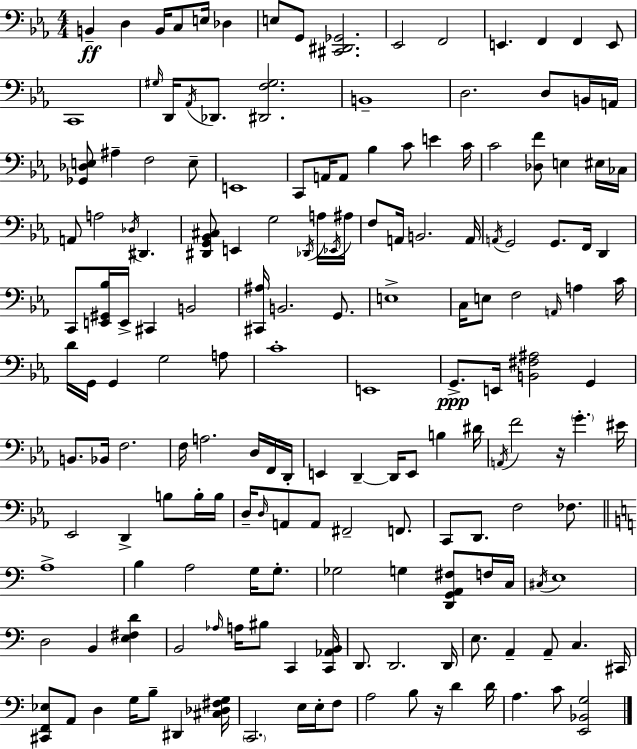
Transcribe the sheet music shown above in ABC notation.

X:1
T:
M:4/4
L:1/8
K:Cm clef=bass
!ff!!tenuto!=B,,2 D,2 =B,,/2 C, =E,/2 _D,2 | =E, G,, [^C,,^D,,_G,,]6 | E,,4 F,,4 | =E,,3 F,,2 F,,2 =E,, |
C,,8 | {^G,/2} D,,/2 {/A,,/2} _D,,3/2 [^D,,F,^G,]6 | !tenuto!=B,,8 | D,6 D, =B,,/2 =A,,/2 |
[_G,,_D,=E,] !tenuto!^A,2 F,4 !tenuto!=E, | =E,,8 | C,, =A,,/2 =A,, B,2 C =E2 C/2 | C4 [_D,F] =E,2 ^E,/2 _C,/2 |
=A,, =A,4 {/_D,/2} ^D,,3 | [^D,,G,,B,,^C,] =E,,2 G,4 {/_D,,/2} =A,/2 {/_E,,/2} ^A,/2 | F, =A,,/2 =B,,6 =A,,/2 | {/=A,,/2} G,,4 G,,3/2 F,,/2 D,,2 |
C,, [=E,,^G,,B,]/2 !accent!=E,,/2 ^C,,2 =B,,4 | [^C,,^A,]/2 =B,,6 G,,3/2 | !accent!=E,8 | C,/2 =E, F,4 {=A,,/2} =A,2 C/2 |
D/2 G,,/2 G,,2 G,4 =A, | .C8 | =E,,8 | !ppp!!accent!G,,3/2 =E,,/2 [=B,,^F,^A,]4 G,,2 |
=B,,3/2 _B,,/2 F,6 | F,/2 =A,6 D,/2 F,,/2 .D,,/2 | =E,,2 !tenuto!D,,2- D,,/2 =E,, =B,2 ^D/2 | {/=A,,/2} F4 z/2 .G3 ^E/2 |
E,,4 !accent!D,,2 =B, .=B,/2 =B,/2 | !tenuto!D,/2 {D,/2} =A,, =A,, !tenuto!^F,,4 =F,,3/2 | C,, D,,3/2 F,4 _F,3/2 ||
K:Am clef=bass
!accent!A,8 | B,2 A,4 G,/2 .G,3/2 | _G,4 =G,2 [D,,=G,,A,,^F,] =F,/2 C,/2 | {/^C,/2} E,8 |
D,4 B,,2 [E,^F,D]2 | B,,4 {_A,/2} =A,/2 ^B, C,,2 [C,,_A,,=B,,]/2 | D,,3/2 D,,6 D,,/2 | E,3/2 !tenuto!A,,2 !tenuto!A,, C,3 ^C,,/2 |
[^C,,F,,_E,] A,, D,2 G,/2 !tenuto!B, ^D,,2 [^C,_D,^F,G,]/2 | C,,6 E,/2 .E,/2 F, | A,4 B, z/2 D2 D/2 | A,3 C [E,,_B,,G,]4 |]